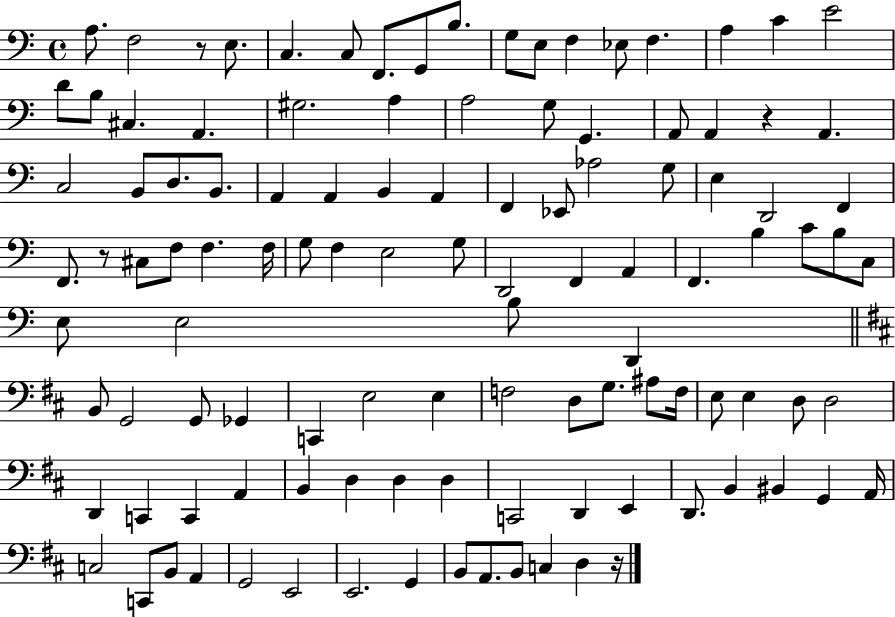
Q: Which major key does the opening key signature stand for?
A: C major